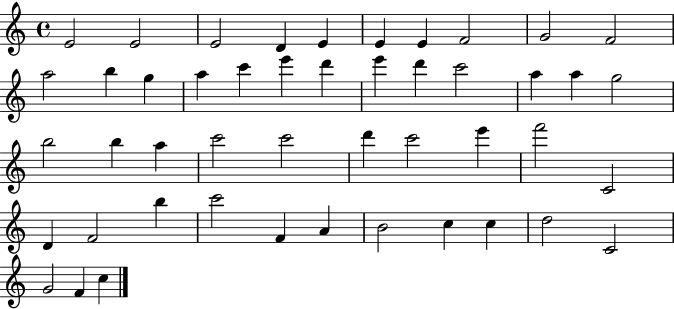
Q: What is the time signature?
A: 4/4